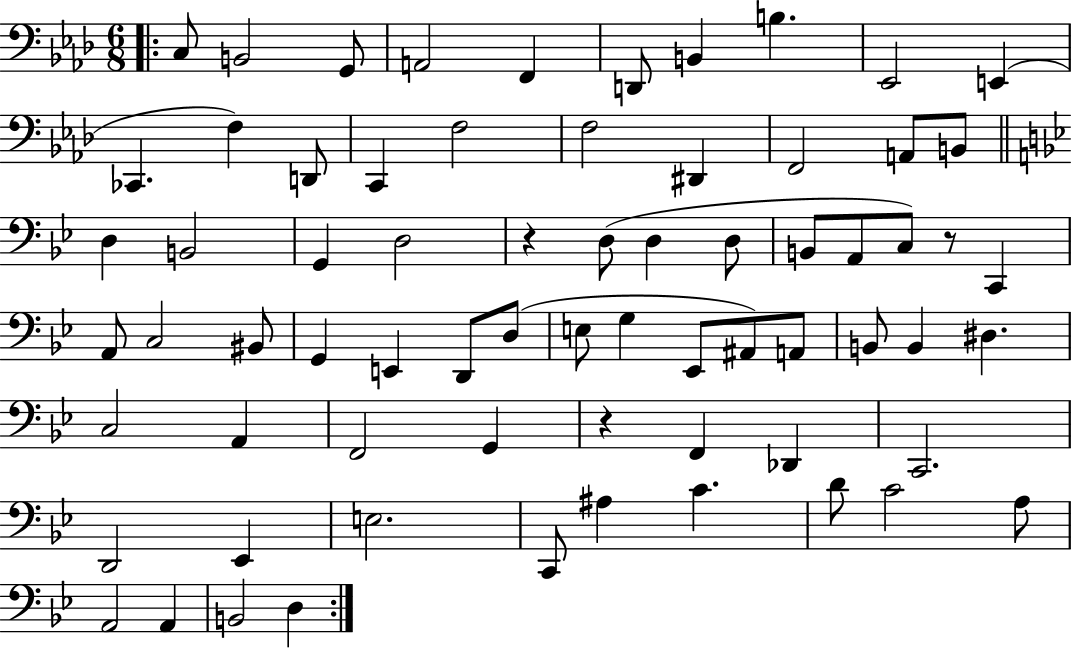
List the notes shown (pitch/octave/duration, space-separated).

C3/e B2/h G2/e A2/h F2/q D2/e B2/q B3/q. Eb2/h E2/q Cb2/q. F3/q D2/e C2/q F3/h F3/h D#2/q F2/h A2/e B2/e D3/q B2/h G2/q D3/h R/q D3/e D3/q D3/e B2/e A2/e C3/e R/e C2/q A2/e C3/h B#2/e G2/q E2/q D2/e D3/e E3/e G3/q Eb2/e A#2/e A2/e B2/e B2/q D#3/q. C3/h A2/q F2/h G2/q R/q F2/q Db2/q C2/h. D2/h Eb2/q E3/h. C2/e A#3/q C4/q. D4/e C4/h A3/e A2/h A2/q B2/h D3/q